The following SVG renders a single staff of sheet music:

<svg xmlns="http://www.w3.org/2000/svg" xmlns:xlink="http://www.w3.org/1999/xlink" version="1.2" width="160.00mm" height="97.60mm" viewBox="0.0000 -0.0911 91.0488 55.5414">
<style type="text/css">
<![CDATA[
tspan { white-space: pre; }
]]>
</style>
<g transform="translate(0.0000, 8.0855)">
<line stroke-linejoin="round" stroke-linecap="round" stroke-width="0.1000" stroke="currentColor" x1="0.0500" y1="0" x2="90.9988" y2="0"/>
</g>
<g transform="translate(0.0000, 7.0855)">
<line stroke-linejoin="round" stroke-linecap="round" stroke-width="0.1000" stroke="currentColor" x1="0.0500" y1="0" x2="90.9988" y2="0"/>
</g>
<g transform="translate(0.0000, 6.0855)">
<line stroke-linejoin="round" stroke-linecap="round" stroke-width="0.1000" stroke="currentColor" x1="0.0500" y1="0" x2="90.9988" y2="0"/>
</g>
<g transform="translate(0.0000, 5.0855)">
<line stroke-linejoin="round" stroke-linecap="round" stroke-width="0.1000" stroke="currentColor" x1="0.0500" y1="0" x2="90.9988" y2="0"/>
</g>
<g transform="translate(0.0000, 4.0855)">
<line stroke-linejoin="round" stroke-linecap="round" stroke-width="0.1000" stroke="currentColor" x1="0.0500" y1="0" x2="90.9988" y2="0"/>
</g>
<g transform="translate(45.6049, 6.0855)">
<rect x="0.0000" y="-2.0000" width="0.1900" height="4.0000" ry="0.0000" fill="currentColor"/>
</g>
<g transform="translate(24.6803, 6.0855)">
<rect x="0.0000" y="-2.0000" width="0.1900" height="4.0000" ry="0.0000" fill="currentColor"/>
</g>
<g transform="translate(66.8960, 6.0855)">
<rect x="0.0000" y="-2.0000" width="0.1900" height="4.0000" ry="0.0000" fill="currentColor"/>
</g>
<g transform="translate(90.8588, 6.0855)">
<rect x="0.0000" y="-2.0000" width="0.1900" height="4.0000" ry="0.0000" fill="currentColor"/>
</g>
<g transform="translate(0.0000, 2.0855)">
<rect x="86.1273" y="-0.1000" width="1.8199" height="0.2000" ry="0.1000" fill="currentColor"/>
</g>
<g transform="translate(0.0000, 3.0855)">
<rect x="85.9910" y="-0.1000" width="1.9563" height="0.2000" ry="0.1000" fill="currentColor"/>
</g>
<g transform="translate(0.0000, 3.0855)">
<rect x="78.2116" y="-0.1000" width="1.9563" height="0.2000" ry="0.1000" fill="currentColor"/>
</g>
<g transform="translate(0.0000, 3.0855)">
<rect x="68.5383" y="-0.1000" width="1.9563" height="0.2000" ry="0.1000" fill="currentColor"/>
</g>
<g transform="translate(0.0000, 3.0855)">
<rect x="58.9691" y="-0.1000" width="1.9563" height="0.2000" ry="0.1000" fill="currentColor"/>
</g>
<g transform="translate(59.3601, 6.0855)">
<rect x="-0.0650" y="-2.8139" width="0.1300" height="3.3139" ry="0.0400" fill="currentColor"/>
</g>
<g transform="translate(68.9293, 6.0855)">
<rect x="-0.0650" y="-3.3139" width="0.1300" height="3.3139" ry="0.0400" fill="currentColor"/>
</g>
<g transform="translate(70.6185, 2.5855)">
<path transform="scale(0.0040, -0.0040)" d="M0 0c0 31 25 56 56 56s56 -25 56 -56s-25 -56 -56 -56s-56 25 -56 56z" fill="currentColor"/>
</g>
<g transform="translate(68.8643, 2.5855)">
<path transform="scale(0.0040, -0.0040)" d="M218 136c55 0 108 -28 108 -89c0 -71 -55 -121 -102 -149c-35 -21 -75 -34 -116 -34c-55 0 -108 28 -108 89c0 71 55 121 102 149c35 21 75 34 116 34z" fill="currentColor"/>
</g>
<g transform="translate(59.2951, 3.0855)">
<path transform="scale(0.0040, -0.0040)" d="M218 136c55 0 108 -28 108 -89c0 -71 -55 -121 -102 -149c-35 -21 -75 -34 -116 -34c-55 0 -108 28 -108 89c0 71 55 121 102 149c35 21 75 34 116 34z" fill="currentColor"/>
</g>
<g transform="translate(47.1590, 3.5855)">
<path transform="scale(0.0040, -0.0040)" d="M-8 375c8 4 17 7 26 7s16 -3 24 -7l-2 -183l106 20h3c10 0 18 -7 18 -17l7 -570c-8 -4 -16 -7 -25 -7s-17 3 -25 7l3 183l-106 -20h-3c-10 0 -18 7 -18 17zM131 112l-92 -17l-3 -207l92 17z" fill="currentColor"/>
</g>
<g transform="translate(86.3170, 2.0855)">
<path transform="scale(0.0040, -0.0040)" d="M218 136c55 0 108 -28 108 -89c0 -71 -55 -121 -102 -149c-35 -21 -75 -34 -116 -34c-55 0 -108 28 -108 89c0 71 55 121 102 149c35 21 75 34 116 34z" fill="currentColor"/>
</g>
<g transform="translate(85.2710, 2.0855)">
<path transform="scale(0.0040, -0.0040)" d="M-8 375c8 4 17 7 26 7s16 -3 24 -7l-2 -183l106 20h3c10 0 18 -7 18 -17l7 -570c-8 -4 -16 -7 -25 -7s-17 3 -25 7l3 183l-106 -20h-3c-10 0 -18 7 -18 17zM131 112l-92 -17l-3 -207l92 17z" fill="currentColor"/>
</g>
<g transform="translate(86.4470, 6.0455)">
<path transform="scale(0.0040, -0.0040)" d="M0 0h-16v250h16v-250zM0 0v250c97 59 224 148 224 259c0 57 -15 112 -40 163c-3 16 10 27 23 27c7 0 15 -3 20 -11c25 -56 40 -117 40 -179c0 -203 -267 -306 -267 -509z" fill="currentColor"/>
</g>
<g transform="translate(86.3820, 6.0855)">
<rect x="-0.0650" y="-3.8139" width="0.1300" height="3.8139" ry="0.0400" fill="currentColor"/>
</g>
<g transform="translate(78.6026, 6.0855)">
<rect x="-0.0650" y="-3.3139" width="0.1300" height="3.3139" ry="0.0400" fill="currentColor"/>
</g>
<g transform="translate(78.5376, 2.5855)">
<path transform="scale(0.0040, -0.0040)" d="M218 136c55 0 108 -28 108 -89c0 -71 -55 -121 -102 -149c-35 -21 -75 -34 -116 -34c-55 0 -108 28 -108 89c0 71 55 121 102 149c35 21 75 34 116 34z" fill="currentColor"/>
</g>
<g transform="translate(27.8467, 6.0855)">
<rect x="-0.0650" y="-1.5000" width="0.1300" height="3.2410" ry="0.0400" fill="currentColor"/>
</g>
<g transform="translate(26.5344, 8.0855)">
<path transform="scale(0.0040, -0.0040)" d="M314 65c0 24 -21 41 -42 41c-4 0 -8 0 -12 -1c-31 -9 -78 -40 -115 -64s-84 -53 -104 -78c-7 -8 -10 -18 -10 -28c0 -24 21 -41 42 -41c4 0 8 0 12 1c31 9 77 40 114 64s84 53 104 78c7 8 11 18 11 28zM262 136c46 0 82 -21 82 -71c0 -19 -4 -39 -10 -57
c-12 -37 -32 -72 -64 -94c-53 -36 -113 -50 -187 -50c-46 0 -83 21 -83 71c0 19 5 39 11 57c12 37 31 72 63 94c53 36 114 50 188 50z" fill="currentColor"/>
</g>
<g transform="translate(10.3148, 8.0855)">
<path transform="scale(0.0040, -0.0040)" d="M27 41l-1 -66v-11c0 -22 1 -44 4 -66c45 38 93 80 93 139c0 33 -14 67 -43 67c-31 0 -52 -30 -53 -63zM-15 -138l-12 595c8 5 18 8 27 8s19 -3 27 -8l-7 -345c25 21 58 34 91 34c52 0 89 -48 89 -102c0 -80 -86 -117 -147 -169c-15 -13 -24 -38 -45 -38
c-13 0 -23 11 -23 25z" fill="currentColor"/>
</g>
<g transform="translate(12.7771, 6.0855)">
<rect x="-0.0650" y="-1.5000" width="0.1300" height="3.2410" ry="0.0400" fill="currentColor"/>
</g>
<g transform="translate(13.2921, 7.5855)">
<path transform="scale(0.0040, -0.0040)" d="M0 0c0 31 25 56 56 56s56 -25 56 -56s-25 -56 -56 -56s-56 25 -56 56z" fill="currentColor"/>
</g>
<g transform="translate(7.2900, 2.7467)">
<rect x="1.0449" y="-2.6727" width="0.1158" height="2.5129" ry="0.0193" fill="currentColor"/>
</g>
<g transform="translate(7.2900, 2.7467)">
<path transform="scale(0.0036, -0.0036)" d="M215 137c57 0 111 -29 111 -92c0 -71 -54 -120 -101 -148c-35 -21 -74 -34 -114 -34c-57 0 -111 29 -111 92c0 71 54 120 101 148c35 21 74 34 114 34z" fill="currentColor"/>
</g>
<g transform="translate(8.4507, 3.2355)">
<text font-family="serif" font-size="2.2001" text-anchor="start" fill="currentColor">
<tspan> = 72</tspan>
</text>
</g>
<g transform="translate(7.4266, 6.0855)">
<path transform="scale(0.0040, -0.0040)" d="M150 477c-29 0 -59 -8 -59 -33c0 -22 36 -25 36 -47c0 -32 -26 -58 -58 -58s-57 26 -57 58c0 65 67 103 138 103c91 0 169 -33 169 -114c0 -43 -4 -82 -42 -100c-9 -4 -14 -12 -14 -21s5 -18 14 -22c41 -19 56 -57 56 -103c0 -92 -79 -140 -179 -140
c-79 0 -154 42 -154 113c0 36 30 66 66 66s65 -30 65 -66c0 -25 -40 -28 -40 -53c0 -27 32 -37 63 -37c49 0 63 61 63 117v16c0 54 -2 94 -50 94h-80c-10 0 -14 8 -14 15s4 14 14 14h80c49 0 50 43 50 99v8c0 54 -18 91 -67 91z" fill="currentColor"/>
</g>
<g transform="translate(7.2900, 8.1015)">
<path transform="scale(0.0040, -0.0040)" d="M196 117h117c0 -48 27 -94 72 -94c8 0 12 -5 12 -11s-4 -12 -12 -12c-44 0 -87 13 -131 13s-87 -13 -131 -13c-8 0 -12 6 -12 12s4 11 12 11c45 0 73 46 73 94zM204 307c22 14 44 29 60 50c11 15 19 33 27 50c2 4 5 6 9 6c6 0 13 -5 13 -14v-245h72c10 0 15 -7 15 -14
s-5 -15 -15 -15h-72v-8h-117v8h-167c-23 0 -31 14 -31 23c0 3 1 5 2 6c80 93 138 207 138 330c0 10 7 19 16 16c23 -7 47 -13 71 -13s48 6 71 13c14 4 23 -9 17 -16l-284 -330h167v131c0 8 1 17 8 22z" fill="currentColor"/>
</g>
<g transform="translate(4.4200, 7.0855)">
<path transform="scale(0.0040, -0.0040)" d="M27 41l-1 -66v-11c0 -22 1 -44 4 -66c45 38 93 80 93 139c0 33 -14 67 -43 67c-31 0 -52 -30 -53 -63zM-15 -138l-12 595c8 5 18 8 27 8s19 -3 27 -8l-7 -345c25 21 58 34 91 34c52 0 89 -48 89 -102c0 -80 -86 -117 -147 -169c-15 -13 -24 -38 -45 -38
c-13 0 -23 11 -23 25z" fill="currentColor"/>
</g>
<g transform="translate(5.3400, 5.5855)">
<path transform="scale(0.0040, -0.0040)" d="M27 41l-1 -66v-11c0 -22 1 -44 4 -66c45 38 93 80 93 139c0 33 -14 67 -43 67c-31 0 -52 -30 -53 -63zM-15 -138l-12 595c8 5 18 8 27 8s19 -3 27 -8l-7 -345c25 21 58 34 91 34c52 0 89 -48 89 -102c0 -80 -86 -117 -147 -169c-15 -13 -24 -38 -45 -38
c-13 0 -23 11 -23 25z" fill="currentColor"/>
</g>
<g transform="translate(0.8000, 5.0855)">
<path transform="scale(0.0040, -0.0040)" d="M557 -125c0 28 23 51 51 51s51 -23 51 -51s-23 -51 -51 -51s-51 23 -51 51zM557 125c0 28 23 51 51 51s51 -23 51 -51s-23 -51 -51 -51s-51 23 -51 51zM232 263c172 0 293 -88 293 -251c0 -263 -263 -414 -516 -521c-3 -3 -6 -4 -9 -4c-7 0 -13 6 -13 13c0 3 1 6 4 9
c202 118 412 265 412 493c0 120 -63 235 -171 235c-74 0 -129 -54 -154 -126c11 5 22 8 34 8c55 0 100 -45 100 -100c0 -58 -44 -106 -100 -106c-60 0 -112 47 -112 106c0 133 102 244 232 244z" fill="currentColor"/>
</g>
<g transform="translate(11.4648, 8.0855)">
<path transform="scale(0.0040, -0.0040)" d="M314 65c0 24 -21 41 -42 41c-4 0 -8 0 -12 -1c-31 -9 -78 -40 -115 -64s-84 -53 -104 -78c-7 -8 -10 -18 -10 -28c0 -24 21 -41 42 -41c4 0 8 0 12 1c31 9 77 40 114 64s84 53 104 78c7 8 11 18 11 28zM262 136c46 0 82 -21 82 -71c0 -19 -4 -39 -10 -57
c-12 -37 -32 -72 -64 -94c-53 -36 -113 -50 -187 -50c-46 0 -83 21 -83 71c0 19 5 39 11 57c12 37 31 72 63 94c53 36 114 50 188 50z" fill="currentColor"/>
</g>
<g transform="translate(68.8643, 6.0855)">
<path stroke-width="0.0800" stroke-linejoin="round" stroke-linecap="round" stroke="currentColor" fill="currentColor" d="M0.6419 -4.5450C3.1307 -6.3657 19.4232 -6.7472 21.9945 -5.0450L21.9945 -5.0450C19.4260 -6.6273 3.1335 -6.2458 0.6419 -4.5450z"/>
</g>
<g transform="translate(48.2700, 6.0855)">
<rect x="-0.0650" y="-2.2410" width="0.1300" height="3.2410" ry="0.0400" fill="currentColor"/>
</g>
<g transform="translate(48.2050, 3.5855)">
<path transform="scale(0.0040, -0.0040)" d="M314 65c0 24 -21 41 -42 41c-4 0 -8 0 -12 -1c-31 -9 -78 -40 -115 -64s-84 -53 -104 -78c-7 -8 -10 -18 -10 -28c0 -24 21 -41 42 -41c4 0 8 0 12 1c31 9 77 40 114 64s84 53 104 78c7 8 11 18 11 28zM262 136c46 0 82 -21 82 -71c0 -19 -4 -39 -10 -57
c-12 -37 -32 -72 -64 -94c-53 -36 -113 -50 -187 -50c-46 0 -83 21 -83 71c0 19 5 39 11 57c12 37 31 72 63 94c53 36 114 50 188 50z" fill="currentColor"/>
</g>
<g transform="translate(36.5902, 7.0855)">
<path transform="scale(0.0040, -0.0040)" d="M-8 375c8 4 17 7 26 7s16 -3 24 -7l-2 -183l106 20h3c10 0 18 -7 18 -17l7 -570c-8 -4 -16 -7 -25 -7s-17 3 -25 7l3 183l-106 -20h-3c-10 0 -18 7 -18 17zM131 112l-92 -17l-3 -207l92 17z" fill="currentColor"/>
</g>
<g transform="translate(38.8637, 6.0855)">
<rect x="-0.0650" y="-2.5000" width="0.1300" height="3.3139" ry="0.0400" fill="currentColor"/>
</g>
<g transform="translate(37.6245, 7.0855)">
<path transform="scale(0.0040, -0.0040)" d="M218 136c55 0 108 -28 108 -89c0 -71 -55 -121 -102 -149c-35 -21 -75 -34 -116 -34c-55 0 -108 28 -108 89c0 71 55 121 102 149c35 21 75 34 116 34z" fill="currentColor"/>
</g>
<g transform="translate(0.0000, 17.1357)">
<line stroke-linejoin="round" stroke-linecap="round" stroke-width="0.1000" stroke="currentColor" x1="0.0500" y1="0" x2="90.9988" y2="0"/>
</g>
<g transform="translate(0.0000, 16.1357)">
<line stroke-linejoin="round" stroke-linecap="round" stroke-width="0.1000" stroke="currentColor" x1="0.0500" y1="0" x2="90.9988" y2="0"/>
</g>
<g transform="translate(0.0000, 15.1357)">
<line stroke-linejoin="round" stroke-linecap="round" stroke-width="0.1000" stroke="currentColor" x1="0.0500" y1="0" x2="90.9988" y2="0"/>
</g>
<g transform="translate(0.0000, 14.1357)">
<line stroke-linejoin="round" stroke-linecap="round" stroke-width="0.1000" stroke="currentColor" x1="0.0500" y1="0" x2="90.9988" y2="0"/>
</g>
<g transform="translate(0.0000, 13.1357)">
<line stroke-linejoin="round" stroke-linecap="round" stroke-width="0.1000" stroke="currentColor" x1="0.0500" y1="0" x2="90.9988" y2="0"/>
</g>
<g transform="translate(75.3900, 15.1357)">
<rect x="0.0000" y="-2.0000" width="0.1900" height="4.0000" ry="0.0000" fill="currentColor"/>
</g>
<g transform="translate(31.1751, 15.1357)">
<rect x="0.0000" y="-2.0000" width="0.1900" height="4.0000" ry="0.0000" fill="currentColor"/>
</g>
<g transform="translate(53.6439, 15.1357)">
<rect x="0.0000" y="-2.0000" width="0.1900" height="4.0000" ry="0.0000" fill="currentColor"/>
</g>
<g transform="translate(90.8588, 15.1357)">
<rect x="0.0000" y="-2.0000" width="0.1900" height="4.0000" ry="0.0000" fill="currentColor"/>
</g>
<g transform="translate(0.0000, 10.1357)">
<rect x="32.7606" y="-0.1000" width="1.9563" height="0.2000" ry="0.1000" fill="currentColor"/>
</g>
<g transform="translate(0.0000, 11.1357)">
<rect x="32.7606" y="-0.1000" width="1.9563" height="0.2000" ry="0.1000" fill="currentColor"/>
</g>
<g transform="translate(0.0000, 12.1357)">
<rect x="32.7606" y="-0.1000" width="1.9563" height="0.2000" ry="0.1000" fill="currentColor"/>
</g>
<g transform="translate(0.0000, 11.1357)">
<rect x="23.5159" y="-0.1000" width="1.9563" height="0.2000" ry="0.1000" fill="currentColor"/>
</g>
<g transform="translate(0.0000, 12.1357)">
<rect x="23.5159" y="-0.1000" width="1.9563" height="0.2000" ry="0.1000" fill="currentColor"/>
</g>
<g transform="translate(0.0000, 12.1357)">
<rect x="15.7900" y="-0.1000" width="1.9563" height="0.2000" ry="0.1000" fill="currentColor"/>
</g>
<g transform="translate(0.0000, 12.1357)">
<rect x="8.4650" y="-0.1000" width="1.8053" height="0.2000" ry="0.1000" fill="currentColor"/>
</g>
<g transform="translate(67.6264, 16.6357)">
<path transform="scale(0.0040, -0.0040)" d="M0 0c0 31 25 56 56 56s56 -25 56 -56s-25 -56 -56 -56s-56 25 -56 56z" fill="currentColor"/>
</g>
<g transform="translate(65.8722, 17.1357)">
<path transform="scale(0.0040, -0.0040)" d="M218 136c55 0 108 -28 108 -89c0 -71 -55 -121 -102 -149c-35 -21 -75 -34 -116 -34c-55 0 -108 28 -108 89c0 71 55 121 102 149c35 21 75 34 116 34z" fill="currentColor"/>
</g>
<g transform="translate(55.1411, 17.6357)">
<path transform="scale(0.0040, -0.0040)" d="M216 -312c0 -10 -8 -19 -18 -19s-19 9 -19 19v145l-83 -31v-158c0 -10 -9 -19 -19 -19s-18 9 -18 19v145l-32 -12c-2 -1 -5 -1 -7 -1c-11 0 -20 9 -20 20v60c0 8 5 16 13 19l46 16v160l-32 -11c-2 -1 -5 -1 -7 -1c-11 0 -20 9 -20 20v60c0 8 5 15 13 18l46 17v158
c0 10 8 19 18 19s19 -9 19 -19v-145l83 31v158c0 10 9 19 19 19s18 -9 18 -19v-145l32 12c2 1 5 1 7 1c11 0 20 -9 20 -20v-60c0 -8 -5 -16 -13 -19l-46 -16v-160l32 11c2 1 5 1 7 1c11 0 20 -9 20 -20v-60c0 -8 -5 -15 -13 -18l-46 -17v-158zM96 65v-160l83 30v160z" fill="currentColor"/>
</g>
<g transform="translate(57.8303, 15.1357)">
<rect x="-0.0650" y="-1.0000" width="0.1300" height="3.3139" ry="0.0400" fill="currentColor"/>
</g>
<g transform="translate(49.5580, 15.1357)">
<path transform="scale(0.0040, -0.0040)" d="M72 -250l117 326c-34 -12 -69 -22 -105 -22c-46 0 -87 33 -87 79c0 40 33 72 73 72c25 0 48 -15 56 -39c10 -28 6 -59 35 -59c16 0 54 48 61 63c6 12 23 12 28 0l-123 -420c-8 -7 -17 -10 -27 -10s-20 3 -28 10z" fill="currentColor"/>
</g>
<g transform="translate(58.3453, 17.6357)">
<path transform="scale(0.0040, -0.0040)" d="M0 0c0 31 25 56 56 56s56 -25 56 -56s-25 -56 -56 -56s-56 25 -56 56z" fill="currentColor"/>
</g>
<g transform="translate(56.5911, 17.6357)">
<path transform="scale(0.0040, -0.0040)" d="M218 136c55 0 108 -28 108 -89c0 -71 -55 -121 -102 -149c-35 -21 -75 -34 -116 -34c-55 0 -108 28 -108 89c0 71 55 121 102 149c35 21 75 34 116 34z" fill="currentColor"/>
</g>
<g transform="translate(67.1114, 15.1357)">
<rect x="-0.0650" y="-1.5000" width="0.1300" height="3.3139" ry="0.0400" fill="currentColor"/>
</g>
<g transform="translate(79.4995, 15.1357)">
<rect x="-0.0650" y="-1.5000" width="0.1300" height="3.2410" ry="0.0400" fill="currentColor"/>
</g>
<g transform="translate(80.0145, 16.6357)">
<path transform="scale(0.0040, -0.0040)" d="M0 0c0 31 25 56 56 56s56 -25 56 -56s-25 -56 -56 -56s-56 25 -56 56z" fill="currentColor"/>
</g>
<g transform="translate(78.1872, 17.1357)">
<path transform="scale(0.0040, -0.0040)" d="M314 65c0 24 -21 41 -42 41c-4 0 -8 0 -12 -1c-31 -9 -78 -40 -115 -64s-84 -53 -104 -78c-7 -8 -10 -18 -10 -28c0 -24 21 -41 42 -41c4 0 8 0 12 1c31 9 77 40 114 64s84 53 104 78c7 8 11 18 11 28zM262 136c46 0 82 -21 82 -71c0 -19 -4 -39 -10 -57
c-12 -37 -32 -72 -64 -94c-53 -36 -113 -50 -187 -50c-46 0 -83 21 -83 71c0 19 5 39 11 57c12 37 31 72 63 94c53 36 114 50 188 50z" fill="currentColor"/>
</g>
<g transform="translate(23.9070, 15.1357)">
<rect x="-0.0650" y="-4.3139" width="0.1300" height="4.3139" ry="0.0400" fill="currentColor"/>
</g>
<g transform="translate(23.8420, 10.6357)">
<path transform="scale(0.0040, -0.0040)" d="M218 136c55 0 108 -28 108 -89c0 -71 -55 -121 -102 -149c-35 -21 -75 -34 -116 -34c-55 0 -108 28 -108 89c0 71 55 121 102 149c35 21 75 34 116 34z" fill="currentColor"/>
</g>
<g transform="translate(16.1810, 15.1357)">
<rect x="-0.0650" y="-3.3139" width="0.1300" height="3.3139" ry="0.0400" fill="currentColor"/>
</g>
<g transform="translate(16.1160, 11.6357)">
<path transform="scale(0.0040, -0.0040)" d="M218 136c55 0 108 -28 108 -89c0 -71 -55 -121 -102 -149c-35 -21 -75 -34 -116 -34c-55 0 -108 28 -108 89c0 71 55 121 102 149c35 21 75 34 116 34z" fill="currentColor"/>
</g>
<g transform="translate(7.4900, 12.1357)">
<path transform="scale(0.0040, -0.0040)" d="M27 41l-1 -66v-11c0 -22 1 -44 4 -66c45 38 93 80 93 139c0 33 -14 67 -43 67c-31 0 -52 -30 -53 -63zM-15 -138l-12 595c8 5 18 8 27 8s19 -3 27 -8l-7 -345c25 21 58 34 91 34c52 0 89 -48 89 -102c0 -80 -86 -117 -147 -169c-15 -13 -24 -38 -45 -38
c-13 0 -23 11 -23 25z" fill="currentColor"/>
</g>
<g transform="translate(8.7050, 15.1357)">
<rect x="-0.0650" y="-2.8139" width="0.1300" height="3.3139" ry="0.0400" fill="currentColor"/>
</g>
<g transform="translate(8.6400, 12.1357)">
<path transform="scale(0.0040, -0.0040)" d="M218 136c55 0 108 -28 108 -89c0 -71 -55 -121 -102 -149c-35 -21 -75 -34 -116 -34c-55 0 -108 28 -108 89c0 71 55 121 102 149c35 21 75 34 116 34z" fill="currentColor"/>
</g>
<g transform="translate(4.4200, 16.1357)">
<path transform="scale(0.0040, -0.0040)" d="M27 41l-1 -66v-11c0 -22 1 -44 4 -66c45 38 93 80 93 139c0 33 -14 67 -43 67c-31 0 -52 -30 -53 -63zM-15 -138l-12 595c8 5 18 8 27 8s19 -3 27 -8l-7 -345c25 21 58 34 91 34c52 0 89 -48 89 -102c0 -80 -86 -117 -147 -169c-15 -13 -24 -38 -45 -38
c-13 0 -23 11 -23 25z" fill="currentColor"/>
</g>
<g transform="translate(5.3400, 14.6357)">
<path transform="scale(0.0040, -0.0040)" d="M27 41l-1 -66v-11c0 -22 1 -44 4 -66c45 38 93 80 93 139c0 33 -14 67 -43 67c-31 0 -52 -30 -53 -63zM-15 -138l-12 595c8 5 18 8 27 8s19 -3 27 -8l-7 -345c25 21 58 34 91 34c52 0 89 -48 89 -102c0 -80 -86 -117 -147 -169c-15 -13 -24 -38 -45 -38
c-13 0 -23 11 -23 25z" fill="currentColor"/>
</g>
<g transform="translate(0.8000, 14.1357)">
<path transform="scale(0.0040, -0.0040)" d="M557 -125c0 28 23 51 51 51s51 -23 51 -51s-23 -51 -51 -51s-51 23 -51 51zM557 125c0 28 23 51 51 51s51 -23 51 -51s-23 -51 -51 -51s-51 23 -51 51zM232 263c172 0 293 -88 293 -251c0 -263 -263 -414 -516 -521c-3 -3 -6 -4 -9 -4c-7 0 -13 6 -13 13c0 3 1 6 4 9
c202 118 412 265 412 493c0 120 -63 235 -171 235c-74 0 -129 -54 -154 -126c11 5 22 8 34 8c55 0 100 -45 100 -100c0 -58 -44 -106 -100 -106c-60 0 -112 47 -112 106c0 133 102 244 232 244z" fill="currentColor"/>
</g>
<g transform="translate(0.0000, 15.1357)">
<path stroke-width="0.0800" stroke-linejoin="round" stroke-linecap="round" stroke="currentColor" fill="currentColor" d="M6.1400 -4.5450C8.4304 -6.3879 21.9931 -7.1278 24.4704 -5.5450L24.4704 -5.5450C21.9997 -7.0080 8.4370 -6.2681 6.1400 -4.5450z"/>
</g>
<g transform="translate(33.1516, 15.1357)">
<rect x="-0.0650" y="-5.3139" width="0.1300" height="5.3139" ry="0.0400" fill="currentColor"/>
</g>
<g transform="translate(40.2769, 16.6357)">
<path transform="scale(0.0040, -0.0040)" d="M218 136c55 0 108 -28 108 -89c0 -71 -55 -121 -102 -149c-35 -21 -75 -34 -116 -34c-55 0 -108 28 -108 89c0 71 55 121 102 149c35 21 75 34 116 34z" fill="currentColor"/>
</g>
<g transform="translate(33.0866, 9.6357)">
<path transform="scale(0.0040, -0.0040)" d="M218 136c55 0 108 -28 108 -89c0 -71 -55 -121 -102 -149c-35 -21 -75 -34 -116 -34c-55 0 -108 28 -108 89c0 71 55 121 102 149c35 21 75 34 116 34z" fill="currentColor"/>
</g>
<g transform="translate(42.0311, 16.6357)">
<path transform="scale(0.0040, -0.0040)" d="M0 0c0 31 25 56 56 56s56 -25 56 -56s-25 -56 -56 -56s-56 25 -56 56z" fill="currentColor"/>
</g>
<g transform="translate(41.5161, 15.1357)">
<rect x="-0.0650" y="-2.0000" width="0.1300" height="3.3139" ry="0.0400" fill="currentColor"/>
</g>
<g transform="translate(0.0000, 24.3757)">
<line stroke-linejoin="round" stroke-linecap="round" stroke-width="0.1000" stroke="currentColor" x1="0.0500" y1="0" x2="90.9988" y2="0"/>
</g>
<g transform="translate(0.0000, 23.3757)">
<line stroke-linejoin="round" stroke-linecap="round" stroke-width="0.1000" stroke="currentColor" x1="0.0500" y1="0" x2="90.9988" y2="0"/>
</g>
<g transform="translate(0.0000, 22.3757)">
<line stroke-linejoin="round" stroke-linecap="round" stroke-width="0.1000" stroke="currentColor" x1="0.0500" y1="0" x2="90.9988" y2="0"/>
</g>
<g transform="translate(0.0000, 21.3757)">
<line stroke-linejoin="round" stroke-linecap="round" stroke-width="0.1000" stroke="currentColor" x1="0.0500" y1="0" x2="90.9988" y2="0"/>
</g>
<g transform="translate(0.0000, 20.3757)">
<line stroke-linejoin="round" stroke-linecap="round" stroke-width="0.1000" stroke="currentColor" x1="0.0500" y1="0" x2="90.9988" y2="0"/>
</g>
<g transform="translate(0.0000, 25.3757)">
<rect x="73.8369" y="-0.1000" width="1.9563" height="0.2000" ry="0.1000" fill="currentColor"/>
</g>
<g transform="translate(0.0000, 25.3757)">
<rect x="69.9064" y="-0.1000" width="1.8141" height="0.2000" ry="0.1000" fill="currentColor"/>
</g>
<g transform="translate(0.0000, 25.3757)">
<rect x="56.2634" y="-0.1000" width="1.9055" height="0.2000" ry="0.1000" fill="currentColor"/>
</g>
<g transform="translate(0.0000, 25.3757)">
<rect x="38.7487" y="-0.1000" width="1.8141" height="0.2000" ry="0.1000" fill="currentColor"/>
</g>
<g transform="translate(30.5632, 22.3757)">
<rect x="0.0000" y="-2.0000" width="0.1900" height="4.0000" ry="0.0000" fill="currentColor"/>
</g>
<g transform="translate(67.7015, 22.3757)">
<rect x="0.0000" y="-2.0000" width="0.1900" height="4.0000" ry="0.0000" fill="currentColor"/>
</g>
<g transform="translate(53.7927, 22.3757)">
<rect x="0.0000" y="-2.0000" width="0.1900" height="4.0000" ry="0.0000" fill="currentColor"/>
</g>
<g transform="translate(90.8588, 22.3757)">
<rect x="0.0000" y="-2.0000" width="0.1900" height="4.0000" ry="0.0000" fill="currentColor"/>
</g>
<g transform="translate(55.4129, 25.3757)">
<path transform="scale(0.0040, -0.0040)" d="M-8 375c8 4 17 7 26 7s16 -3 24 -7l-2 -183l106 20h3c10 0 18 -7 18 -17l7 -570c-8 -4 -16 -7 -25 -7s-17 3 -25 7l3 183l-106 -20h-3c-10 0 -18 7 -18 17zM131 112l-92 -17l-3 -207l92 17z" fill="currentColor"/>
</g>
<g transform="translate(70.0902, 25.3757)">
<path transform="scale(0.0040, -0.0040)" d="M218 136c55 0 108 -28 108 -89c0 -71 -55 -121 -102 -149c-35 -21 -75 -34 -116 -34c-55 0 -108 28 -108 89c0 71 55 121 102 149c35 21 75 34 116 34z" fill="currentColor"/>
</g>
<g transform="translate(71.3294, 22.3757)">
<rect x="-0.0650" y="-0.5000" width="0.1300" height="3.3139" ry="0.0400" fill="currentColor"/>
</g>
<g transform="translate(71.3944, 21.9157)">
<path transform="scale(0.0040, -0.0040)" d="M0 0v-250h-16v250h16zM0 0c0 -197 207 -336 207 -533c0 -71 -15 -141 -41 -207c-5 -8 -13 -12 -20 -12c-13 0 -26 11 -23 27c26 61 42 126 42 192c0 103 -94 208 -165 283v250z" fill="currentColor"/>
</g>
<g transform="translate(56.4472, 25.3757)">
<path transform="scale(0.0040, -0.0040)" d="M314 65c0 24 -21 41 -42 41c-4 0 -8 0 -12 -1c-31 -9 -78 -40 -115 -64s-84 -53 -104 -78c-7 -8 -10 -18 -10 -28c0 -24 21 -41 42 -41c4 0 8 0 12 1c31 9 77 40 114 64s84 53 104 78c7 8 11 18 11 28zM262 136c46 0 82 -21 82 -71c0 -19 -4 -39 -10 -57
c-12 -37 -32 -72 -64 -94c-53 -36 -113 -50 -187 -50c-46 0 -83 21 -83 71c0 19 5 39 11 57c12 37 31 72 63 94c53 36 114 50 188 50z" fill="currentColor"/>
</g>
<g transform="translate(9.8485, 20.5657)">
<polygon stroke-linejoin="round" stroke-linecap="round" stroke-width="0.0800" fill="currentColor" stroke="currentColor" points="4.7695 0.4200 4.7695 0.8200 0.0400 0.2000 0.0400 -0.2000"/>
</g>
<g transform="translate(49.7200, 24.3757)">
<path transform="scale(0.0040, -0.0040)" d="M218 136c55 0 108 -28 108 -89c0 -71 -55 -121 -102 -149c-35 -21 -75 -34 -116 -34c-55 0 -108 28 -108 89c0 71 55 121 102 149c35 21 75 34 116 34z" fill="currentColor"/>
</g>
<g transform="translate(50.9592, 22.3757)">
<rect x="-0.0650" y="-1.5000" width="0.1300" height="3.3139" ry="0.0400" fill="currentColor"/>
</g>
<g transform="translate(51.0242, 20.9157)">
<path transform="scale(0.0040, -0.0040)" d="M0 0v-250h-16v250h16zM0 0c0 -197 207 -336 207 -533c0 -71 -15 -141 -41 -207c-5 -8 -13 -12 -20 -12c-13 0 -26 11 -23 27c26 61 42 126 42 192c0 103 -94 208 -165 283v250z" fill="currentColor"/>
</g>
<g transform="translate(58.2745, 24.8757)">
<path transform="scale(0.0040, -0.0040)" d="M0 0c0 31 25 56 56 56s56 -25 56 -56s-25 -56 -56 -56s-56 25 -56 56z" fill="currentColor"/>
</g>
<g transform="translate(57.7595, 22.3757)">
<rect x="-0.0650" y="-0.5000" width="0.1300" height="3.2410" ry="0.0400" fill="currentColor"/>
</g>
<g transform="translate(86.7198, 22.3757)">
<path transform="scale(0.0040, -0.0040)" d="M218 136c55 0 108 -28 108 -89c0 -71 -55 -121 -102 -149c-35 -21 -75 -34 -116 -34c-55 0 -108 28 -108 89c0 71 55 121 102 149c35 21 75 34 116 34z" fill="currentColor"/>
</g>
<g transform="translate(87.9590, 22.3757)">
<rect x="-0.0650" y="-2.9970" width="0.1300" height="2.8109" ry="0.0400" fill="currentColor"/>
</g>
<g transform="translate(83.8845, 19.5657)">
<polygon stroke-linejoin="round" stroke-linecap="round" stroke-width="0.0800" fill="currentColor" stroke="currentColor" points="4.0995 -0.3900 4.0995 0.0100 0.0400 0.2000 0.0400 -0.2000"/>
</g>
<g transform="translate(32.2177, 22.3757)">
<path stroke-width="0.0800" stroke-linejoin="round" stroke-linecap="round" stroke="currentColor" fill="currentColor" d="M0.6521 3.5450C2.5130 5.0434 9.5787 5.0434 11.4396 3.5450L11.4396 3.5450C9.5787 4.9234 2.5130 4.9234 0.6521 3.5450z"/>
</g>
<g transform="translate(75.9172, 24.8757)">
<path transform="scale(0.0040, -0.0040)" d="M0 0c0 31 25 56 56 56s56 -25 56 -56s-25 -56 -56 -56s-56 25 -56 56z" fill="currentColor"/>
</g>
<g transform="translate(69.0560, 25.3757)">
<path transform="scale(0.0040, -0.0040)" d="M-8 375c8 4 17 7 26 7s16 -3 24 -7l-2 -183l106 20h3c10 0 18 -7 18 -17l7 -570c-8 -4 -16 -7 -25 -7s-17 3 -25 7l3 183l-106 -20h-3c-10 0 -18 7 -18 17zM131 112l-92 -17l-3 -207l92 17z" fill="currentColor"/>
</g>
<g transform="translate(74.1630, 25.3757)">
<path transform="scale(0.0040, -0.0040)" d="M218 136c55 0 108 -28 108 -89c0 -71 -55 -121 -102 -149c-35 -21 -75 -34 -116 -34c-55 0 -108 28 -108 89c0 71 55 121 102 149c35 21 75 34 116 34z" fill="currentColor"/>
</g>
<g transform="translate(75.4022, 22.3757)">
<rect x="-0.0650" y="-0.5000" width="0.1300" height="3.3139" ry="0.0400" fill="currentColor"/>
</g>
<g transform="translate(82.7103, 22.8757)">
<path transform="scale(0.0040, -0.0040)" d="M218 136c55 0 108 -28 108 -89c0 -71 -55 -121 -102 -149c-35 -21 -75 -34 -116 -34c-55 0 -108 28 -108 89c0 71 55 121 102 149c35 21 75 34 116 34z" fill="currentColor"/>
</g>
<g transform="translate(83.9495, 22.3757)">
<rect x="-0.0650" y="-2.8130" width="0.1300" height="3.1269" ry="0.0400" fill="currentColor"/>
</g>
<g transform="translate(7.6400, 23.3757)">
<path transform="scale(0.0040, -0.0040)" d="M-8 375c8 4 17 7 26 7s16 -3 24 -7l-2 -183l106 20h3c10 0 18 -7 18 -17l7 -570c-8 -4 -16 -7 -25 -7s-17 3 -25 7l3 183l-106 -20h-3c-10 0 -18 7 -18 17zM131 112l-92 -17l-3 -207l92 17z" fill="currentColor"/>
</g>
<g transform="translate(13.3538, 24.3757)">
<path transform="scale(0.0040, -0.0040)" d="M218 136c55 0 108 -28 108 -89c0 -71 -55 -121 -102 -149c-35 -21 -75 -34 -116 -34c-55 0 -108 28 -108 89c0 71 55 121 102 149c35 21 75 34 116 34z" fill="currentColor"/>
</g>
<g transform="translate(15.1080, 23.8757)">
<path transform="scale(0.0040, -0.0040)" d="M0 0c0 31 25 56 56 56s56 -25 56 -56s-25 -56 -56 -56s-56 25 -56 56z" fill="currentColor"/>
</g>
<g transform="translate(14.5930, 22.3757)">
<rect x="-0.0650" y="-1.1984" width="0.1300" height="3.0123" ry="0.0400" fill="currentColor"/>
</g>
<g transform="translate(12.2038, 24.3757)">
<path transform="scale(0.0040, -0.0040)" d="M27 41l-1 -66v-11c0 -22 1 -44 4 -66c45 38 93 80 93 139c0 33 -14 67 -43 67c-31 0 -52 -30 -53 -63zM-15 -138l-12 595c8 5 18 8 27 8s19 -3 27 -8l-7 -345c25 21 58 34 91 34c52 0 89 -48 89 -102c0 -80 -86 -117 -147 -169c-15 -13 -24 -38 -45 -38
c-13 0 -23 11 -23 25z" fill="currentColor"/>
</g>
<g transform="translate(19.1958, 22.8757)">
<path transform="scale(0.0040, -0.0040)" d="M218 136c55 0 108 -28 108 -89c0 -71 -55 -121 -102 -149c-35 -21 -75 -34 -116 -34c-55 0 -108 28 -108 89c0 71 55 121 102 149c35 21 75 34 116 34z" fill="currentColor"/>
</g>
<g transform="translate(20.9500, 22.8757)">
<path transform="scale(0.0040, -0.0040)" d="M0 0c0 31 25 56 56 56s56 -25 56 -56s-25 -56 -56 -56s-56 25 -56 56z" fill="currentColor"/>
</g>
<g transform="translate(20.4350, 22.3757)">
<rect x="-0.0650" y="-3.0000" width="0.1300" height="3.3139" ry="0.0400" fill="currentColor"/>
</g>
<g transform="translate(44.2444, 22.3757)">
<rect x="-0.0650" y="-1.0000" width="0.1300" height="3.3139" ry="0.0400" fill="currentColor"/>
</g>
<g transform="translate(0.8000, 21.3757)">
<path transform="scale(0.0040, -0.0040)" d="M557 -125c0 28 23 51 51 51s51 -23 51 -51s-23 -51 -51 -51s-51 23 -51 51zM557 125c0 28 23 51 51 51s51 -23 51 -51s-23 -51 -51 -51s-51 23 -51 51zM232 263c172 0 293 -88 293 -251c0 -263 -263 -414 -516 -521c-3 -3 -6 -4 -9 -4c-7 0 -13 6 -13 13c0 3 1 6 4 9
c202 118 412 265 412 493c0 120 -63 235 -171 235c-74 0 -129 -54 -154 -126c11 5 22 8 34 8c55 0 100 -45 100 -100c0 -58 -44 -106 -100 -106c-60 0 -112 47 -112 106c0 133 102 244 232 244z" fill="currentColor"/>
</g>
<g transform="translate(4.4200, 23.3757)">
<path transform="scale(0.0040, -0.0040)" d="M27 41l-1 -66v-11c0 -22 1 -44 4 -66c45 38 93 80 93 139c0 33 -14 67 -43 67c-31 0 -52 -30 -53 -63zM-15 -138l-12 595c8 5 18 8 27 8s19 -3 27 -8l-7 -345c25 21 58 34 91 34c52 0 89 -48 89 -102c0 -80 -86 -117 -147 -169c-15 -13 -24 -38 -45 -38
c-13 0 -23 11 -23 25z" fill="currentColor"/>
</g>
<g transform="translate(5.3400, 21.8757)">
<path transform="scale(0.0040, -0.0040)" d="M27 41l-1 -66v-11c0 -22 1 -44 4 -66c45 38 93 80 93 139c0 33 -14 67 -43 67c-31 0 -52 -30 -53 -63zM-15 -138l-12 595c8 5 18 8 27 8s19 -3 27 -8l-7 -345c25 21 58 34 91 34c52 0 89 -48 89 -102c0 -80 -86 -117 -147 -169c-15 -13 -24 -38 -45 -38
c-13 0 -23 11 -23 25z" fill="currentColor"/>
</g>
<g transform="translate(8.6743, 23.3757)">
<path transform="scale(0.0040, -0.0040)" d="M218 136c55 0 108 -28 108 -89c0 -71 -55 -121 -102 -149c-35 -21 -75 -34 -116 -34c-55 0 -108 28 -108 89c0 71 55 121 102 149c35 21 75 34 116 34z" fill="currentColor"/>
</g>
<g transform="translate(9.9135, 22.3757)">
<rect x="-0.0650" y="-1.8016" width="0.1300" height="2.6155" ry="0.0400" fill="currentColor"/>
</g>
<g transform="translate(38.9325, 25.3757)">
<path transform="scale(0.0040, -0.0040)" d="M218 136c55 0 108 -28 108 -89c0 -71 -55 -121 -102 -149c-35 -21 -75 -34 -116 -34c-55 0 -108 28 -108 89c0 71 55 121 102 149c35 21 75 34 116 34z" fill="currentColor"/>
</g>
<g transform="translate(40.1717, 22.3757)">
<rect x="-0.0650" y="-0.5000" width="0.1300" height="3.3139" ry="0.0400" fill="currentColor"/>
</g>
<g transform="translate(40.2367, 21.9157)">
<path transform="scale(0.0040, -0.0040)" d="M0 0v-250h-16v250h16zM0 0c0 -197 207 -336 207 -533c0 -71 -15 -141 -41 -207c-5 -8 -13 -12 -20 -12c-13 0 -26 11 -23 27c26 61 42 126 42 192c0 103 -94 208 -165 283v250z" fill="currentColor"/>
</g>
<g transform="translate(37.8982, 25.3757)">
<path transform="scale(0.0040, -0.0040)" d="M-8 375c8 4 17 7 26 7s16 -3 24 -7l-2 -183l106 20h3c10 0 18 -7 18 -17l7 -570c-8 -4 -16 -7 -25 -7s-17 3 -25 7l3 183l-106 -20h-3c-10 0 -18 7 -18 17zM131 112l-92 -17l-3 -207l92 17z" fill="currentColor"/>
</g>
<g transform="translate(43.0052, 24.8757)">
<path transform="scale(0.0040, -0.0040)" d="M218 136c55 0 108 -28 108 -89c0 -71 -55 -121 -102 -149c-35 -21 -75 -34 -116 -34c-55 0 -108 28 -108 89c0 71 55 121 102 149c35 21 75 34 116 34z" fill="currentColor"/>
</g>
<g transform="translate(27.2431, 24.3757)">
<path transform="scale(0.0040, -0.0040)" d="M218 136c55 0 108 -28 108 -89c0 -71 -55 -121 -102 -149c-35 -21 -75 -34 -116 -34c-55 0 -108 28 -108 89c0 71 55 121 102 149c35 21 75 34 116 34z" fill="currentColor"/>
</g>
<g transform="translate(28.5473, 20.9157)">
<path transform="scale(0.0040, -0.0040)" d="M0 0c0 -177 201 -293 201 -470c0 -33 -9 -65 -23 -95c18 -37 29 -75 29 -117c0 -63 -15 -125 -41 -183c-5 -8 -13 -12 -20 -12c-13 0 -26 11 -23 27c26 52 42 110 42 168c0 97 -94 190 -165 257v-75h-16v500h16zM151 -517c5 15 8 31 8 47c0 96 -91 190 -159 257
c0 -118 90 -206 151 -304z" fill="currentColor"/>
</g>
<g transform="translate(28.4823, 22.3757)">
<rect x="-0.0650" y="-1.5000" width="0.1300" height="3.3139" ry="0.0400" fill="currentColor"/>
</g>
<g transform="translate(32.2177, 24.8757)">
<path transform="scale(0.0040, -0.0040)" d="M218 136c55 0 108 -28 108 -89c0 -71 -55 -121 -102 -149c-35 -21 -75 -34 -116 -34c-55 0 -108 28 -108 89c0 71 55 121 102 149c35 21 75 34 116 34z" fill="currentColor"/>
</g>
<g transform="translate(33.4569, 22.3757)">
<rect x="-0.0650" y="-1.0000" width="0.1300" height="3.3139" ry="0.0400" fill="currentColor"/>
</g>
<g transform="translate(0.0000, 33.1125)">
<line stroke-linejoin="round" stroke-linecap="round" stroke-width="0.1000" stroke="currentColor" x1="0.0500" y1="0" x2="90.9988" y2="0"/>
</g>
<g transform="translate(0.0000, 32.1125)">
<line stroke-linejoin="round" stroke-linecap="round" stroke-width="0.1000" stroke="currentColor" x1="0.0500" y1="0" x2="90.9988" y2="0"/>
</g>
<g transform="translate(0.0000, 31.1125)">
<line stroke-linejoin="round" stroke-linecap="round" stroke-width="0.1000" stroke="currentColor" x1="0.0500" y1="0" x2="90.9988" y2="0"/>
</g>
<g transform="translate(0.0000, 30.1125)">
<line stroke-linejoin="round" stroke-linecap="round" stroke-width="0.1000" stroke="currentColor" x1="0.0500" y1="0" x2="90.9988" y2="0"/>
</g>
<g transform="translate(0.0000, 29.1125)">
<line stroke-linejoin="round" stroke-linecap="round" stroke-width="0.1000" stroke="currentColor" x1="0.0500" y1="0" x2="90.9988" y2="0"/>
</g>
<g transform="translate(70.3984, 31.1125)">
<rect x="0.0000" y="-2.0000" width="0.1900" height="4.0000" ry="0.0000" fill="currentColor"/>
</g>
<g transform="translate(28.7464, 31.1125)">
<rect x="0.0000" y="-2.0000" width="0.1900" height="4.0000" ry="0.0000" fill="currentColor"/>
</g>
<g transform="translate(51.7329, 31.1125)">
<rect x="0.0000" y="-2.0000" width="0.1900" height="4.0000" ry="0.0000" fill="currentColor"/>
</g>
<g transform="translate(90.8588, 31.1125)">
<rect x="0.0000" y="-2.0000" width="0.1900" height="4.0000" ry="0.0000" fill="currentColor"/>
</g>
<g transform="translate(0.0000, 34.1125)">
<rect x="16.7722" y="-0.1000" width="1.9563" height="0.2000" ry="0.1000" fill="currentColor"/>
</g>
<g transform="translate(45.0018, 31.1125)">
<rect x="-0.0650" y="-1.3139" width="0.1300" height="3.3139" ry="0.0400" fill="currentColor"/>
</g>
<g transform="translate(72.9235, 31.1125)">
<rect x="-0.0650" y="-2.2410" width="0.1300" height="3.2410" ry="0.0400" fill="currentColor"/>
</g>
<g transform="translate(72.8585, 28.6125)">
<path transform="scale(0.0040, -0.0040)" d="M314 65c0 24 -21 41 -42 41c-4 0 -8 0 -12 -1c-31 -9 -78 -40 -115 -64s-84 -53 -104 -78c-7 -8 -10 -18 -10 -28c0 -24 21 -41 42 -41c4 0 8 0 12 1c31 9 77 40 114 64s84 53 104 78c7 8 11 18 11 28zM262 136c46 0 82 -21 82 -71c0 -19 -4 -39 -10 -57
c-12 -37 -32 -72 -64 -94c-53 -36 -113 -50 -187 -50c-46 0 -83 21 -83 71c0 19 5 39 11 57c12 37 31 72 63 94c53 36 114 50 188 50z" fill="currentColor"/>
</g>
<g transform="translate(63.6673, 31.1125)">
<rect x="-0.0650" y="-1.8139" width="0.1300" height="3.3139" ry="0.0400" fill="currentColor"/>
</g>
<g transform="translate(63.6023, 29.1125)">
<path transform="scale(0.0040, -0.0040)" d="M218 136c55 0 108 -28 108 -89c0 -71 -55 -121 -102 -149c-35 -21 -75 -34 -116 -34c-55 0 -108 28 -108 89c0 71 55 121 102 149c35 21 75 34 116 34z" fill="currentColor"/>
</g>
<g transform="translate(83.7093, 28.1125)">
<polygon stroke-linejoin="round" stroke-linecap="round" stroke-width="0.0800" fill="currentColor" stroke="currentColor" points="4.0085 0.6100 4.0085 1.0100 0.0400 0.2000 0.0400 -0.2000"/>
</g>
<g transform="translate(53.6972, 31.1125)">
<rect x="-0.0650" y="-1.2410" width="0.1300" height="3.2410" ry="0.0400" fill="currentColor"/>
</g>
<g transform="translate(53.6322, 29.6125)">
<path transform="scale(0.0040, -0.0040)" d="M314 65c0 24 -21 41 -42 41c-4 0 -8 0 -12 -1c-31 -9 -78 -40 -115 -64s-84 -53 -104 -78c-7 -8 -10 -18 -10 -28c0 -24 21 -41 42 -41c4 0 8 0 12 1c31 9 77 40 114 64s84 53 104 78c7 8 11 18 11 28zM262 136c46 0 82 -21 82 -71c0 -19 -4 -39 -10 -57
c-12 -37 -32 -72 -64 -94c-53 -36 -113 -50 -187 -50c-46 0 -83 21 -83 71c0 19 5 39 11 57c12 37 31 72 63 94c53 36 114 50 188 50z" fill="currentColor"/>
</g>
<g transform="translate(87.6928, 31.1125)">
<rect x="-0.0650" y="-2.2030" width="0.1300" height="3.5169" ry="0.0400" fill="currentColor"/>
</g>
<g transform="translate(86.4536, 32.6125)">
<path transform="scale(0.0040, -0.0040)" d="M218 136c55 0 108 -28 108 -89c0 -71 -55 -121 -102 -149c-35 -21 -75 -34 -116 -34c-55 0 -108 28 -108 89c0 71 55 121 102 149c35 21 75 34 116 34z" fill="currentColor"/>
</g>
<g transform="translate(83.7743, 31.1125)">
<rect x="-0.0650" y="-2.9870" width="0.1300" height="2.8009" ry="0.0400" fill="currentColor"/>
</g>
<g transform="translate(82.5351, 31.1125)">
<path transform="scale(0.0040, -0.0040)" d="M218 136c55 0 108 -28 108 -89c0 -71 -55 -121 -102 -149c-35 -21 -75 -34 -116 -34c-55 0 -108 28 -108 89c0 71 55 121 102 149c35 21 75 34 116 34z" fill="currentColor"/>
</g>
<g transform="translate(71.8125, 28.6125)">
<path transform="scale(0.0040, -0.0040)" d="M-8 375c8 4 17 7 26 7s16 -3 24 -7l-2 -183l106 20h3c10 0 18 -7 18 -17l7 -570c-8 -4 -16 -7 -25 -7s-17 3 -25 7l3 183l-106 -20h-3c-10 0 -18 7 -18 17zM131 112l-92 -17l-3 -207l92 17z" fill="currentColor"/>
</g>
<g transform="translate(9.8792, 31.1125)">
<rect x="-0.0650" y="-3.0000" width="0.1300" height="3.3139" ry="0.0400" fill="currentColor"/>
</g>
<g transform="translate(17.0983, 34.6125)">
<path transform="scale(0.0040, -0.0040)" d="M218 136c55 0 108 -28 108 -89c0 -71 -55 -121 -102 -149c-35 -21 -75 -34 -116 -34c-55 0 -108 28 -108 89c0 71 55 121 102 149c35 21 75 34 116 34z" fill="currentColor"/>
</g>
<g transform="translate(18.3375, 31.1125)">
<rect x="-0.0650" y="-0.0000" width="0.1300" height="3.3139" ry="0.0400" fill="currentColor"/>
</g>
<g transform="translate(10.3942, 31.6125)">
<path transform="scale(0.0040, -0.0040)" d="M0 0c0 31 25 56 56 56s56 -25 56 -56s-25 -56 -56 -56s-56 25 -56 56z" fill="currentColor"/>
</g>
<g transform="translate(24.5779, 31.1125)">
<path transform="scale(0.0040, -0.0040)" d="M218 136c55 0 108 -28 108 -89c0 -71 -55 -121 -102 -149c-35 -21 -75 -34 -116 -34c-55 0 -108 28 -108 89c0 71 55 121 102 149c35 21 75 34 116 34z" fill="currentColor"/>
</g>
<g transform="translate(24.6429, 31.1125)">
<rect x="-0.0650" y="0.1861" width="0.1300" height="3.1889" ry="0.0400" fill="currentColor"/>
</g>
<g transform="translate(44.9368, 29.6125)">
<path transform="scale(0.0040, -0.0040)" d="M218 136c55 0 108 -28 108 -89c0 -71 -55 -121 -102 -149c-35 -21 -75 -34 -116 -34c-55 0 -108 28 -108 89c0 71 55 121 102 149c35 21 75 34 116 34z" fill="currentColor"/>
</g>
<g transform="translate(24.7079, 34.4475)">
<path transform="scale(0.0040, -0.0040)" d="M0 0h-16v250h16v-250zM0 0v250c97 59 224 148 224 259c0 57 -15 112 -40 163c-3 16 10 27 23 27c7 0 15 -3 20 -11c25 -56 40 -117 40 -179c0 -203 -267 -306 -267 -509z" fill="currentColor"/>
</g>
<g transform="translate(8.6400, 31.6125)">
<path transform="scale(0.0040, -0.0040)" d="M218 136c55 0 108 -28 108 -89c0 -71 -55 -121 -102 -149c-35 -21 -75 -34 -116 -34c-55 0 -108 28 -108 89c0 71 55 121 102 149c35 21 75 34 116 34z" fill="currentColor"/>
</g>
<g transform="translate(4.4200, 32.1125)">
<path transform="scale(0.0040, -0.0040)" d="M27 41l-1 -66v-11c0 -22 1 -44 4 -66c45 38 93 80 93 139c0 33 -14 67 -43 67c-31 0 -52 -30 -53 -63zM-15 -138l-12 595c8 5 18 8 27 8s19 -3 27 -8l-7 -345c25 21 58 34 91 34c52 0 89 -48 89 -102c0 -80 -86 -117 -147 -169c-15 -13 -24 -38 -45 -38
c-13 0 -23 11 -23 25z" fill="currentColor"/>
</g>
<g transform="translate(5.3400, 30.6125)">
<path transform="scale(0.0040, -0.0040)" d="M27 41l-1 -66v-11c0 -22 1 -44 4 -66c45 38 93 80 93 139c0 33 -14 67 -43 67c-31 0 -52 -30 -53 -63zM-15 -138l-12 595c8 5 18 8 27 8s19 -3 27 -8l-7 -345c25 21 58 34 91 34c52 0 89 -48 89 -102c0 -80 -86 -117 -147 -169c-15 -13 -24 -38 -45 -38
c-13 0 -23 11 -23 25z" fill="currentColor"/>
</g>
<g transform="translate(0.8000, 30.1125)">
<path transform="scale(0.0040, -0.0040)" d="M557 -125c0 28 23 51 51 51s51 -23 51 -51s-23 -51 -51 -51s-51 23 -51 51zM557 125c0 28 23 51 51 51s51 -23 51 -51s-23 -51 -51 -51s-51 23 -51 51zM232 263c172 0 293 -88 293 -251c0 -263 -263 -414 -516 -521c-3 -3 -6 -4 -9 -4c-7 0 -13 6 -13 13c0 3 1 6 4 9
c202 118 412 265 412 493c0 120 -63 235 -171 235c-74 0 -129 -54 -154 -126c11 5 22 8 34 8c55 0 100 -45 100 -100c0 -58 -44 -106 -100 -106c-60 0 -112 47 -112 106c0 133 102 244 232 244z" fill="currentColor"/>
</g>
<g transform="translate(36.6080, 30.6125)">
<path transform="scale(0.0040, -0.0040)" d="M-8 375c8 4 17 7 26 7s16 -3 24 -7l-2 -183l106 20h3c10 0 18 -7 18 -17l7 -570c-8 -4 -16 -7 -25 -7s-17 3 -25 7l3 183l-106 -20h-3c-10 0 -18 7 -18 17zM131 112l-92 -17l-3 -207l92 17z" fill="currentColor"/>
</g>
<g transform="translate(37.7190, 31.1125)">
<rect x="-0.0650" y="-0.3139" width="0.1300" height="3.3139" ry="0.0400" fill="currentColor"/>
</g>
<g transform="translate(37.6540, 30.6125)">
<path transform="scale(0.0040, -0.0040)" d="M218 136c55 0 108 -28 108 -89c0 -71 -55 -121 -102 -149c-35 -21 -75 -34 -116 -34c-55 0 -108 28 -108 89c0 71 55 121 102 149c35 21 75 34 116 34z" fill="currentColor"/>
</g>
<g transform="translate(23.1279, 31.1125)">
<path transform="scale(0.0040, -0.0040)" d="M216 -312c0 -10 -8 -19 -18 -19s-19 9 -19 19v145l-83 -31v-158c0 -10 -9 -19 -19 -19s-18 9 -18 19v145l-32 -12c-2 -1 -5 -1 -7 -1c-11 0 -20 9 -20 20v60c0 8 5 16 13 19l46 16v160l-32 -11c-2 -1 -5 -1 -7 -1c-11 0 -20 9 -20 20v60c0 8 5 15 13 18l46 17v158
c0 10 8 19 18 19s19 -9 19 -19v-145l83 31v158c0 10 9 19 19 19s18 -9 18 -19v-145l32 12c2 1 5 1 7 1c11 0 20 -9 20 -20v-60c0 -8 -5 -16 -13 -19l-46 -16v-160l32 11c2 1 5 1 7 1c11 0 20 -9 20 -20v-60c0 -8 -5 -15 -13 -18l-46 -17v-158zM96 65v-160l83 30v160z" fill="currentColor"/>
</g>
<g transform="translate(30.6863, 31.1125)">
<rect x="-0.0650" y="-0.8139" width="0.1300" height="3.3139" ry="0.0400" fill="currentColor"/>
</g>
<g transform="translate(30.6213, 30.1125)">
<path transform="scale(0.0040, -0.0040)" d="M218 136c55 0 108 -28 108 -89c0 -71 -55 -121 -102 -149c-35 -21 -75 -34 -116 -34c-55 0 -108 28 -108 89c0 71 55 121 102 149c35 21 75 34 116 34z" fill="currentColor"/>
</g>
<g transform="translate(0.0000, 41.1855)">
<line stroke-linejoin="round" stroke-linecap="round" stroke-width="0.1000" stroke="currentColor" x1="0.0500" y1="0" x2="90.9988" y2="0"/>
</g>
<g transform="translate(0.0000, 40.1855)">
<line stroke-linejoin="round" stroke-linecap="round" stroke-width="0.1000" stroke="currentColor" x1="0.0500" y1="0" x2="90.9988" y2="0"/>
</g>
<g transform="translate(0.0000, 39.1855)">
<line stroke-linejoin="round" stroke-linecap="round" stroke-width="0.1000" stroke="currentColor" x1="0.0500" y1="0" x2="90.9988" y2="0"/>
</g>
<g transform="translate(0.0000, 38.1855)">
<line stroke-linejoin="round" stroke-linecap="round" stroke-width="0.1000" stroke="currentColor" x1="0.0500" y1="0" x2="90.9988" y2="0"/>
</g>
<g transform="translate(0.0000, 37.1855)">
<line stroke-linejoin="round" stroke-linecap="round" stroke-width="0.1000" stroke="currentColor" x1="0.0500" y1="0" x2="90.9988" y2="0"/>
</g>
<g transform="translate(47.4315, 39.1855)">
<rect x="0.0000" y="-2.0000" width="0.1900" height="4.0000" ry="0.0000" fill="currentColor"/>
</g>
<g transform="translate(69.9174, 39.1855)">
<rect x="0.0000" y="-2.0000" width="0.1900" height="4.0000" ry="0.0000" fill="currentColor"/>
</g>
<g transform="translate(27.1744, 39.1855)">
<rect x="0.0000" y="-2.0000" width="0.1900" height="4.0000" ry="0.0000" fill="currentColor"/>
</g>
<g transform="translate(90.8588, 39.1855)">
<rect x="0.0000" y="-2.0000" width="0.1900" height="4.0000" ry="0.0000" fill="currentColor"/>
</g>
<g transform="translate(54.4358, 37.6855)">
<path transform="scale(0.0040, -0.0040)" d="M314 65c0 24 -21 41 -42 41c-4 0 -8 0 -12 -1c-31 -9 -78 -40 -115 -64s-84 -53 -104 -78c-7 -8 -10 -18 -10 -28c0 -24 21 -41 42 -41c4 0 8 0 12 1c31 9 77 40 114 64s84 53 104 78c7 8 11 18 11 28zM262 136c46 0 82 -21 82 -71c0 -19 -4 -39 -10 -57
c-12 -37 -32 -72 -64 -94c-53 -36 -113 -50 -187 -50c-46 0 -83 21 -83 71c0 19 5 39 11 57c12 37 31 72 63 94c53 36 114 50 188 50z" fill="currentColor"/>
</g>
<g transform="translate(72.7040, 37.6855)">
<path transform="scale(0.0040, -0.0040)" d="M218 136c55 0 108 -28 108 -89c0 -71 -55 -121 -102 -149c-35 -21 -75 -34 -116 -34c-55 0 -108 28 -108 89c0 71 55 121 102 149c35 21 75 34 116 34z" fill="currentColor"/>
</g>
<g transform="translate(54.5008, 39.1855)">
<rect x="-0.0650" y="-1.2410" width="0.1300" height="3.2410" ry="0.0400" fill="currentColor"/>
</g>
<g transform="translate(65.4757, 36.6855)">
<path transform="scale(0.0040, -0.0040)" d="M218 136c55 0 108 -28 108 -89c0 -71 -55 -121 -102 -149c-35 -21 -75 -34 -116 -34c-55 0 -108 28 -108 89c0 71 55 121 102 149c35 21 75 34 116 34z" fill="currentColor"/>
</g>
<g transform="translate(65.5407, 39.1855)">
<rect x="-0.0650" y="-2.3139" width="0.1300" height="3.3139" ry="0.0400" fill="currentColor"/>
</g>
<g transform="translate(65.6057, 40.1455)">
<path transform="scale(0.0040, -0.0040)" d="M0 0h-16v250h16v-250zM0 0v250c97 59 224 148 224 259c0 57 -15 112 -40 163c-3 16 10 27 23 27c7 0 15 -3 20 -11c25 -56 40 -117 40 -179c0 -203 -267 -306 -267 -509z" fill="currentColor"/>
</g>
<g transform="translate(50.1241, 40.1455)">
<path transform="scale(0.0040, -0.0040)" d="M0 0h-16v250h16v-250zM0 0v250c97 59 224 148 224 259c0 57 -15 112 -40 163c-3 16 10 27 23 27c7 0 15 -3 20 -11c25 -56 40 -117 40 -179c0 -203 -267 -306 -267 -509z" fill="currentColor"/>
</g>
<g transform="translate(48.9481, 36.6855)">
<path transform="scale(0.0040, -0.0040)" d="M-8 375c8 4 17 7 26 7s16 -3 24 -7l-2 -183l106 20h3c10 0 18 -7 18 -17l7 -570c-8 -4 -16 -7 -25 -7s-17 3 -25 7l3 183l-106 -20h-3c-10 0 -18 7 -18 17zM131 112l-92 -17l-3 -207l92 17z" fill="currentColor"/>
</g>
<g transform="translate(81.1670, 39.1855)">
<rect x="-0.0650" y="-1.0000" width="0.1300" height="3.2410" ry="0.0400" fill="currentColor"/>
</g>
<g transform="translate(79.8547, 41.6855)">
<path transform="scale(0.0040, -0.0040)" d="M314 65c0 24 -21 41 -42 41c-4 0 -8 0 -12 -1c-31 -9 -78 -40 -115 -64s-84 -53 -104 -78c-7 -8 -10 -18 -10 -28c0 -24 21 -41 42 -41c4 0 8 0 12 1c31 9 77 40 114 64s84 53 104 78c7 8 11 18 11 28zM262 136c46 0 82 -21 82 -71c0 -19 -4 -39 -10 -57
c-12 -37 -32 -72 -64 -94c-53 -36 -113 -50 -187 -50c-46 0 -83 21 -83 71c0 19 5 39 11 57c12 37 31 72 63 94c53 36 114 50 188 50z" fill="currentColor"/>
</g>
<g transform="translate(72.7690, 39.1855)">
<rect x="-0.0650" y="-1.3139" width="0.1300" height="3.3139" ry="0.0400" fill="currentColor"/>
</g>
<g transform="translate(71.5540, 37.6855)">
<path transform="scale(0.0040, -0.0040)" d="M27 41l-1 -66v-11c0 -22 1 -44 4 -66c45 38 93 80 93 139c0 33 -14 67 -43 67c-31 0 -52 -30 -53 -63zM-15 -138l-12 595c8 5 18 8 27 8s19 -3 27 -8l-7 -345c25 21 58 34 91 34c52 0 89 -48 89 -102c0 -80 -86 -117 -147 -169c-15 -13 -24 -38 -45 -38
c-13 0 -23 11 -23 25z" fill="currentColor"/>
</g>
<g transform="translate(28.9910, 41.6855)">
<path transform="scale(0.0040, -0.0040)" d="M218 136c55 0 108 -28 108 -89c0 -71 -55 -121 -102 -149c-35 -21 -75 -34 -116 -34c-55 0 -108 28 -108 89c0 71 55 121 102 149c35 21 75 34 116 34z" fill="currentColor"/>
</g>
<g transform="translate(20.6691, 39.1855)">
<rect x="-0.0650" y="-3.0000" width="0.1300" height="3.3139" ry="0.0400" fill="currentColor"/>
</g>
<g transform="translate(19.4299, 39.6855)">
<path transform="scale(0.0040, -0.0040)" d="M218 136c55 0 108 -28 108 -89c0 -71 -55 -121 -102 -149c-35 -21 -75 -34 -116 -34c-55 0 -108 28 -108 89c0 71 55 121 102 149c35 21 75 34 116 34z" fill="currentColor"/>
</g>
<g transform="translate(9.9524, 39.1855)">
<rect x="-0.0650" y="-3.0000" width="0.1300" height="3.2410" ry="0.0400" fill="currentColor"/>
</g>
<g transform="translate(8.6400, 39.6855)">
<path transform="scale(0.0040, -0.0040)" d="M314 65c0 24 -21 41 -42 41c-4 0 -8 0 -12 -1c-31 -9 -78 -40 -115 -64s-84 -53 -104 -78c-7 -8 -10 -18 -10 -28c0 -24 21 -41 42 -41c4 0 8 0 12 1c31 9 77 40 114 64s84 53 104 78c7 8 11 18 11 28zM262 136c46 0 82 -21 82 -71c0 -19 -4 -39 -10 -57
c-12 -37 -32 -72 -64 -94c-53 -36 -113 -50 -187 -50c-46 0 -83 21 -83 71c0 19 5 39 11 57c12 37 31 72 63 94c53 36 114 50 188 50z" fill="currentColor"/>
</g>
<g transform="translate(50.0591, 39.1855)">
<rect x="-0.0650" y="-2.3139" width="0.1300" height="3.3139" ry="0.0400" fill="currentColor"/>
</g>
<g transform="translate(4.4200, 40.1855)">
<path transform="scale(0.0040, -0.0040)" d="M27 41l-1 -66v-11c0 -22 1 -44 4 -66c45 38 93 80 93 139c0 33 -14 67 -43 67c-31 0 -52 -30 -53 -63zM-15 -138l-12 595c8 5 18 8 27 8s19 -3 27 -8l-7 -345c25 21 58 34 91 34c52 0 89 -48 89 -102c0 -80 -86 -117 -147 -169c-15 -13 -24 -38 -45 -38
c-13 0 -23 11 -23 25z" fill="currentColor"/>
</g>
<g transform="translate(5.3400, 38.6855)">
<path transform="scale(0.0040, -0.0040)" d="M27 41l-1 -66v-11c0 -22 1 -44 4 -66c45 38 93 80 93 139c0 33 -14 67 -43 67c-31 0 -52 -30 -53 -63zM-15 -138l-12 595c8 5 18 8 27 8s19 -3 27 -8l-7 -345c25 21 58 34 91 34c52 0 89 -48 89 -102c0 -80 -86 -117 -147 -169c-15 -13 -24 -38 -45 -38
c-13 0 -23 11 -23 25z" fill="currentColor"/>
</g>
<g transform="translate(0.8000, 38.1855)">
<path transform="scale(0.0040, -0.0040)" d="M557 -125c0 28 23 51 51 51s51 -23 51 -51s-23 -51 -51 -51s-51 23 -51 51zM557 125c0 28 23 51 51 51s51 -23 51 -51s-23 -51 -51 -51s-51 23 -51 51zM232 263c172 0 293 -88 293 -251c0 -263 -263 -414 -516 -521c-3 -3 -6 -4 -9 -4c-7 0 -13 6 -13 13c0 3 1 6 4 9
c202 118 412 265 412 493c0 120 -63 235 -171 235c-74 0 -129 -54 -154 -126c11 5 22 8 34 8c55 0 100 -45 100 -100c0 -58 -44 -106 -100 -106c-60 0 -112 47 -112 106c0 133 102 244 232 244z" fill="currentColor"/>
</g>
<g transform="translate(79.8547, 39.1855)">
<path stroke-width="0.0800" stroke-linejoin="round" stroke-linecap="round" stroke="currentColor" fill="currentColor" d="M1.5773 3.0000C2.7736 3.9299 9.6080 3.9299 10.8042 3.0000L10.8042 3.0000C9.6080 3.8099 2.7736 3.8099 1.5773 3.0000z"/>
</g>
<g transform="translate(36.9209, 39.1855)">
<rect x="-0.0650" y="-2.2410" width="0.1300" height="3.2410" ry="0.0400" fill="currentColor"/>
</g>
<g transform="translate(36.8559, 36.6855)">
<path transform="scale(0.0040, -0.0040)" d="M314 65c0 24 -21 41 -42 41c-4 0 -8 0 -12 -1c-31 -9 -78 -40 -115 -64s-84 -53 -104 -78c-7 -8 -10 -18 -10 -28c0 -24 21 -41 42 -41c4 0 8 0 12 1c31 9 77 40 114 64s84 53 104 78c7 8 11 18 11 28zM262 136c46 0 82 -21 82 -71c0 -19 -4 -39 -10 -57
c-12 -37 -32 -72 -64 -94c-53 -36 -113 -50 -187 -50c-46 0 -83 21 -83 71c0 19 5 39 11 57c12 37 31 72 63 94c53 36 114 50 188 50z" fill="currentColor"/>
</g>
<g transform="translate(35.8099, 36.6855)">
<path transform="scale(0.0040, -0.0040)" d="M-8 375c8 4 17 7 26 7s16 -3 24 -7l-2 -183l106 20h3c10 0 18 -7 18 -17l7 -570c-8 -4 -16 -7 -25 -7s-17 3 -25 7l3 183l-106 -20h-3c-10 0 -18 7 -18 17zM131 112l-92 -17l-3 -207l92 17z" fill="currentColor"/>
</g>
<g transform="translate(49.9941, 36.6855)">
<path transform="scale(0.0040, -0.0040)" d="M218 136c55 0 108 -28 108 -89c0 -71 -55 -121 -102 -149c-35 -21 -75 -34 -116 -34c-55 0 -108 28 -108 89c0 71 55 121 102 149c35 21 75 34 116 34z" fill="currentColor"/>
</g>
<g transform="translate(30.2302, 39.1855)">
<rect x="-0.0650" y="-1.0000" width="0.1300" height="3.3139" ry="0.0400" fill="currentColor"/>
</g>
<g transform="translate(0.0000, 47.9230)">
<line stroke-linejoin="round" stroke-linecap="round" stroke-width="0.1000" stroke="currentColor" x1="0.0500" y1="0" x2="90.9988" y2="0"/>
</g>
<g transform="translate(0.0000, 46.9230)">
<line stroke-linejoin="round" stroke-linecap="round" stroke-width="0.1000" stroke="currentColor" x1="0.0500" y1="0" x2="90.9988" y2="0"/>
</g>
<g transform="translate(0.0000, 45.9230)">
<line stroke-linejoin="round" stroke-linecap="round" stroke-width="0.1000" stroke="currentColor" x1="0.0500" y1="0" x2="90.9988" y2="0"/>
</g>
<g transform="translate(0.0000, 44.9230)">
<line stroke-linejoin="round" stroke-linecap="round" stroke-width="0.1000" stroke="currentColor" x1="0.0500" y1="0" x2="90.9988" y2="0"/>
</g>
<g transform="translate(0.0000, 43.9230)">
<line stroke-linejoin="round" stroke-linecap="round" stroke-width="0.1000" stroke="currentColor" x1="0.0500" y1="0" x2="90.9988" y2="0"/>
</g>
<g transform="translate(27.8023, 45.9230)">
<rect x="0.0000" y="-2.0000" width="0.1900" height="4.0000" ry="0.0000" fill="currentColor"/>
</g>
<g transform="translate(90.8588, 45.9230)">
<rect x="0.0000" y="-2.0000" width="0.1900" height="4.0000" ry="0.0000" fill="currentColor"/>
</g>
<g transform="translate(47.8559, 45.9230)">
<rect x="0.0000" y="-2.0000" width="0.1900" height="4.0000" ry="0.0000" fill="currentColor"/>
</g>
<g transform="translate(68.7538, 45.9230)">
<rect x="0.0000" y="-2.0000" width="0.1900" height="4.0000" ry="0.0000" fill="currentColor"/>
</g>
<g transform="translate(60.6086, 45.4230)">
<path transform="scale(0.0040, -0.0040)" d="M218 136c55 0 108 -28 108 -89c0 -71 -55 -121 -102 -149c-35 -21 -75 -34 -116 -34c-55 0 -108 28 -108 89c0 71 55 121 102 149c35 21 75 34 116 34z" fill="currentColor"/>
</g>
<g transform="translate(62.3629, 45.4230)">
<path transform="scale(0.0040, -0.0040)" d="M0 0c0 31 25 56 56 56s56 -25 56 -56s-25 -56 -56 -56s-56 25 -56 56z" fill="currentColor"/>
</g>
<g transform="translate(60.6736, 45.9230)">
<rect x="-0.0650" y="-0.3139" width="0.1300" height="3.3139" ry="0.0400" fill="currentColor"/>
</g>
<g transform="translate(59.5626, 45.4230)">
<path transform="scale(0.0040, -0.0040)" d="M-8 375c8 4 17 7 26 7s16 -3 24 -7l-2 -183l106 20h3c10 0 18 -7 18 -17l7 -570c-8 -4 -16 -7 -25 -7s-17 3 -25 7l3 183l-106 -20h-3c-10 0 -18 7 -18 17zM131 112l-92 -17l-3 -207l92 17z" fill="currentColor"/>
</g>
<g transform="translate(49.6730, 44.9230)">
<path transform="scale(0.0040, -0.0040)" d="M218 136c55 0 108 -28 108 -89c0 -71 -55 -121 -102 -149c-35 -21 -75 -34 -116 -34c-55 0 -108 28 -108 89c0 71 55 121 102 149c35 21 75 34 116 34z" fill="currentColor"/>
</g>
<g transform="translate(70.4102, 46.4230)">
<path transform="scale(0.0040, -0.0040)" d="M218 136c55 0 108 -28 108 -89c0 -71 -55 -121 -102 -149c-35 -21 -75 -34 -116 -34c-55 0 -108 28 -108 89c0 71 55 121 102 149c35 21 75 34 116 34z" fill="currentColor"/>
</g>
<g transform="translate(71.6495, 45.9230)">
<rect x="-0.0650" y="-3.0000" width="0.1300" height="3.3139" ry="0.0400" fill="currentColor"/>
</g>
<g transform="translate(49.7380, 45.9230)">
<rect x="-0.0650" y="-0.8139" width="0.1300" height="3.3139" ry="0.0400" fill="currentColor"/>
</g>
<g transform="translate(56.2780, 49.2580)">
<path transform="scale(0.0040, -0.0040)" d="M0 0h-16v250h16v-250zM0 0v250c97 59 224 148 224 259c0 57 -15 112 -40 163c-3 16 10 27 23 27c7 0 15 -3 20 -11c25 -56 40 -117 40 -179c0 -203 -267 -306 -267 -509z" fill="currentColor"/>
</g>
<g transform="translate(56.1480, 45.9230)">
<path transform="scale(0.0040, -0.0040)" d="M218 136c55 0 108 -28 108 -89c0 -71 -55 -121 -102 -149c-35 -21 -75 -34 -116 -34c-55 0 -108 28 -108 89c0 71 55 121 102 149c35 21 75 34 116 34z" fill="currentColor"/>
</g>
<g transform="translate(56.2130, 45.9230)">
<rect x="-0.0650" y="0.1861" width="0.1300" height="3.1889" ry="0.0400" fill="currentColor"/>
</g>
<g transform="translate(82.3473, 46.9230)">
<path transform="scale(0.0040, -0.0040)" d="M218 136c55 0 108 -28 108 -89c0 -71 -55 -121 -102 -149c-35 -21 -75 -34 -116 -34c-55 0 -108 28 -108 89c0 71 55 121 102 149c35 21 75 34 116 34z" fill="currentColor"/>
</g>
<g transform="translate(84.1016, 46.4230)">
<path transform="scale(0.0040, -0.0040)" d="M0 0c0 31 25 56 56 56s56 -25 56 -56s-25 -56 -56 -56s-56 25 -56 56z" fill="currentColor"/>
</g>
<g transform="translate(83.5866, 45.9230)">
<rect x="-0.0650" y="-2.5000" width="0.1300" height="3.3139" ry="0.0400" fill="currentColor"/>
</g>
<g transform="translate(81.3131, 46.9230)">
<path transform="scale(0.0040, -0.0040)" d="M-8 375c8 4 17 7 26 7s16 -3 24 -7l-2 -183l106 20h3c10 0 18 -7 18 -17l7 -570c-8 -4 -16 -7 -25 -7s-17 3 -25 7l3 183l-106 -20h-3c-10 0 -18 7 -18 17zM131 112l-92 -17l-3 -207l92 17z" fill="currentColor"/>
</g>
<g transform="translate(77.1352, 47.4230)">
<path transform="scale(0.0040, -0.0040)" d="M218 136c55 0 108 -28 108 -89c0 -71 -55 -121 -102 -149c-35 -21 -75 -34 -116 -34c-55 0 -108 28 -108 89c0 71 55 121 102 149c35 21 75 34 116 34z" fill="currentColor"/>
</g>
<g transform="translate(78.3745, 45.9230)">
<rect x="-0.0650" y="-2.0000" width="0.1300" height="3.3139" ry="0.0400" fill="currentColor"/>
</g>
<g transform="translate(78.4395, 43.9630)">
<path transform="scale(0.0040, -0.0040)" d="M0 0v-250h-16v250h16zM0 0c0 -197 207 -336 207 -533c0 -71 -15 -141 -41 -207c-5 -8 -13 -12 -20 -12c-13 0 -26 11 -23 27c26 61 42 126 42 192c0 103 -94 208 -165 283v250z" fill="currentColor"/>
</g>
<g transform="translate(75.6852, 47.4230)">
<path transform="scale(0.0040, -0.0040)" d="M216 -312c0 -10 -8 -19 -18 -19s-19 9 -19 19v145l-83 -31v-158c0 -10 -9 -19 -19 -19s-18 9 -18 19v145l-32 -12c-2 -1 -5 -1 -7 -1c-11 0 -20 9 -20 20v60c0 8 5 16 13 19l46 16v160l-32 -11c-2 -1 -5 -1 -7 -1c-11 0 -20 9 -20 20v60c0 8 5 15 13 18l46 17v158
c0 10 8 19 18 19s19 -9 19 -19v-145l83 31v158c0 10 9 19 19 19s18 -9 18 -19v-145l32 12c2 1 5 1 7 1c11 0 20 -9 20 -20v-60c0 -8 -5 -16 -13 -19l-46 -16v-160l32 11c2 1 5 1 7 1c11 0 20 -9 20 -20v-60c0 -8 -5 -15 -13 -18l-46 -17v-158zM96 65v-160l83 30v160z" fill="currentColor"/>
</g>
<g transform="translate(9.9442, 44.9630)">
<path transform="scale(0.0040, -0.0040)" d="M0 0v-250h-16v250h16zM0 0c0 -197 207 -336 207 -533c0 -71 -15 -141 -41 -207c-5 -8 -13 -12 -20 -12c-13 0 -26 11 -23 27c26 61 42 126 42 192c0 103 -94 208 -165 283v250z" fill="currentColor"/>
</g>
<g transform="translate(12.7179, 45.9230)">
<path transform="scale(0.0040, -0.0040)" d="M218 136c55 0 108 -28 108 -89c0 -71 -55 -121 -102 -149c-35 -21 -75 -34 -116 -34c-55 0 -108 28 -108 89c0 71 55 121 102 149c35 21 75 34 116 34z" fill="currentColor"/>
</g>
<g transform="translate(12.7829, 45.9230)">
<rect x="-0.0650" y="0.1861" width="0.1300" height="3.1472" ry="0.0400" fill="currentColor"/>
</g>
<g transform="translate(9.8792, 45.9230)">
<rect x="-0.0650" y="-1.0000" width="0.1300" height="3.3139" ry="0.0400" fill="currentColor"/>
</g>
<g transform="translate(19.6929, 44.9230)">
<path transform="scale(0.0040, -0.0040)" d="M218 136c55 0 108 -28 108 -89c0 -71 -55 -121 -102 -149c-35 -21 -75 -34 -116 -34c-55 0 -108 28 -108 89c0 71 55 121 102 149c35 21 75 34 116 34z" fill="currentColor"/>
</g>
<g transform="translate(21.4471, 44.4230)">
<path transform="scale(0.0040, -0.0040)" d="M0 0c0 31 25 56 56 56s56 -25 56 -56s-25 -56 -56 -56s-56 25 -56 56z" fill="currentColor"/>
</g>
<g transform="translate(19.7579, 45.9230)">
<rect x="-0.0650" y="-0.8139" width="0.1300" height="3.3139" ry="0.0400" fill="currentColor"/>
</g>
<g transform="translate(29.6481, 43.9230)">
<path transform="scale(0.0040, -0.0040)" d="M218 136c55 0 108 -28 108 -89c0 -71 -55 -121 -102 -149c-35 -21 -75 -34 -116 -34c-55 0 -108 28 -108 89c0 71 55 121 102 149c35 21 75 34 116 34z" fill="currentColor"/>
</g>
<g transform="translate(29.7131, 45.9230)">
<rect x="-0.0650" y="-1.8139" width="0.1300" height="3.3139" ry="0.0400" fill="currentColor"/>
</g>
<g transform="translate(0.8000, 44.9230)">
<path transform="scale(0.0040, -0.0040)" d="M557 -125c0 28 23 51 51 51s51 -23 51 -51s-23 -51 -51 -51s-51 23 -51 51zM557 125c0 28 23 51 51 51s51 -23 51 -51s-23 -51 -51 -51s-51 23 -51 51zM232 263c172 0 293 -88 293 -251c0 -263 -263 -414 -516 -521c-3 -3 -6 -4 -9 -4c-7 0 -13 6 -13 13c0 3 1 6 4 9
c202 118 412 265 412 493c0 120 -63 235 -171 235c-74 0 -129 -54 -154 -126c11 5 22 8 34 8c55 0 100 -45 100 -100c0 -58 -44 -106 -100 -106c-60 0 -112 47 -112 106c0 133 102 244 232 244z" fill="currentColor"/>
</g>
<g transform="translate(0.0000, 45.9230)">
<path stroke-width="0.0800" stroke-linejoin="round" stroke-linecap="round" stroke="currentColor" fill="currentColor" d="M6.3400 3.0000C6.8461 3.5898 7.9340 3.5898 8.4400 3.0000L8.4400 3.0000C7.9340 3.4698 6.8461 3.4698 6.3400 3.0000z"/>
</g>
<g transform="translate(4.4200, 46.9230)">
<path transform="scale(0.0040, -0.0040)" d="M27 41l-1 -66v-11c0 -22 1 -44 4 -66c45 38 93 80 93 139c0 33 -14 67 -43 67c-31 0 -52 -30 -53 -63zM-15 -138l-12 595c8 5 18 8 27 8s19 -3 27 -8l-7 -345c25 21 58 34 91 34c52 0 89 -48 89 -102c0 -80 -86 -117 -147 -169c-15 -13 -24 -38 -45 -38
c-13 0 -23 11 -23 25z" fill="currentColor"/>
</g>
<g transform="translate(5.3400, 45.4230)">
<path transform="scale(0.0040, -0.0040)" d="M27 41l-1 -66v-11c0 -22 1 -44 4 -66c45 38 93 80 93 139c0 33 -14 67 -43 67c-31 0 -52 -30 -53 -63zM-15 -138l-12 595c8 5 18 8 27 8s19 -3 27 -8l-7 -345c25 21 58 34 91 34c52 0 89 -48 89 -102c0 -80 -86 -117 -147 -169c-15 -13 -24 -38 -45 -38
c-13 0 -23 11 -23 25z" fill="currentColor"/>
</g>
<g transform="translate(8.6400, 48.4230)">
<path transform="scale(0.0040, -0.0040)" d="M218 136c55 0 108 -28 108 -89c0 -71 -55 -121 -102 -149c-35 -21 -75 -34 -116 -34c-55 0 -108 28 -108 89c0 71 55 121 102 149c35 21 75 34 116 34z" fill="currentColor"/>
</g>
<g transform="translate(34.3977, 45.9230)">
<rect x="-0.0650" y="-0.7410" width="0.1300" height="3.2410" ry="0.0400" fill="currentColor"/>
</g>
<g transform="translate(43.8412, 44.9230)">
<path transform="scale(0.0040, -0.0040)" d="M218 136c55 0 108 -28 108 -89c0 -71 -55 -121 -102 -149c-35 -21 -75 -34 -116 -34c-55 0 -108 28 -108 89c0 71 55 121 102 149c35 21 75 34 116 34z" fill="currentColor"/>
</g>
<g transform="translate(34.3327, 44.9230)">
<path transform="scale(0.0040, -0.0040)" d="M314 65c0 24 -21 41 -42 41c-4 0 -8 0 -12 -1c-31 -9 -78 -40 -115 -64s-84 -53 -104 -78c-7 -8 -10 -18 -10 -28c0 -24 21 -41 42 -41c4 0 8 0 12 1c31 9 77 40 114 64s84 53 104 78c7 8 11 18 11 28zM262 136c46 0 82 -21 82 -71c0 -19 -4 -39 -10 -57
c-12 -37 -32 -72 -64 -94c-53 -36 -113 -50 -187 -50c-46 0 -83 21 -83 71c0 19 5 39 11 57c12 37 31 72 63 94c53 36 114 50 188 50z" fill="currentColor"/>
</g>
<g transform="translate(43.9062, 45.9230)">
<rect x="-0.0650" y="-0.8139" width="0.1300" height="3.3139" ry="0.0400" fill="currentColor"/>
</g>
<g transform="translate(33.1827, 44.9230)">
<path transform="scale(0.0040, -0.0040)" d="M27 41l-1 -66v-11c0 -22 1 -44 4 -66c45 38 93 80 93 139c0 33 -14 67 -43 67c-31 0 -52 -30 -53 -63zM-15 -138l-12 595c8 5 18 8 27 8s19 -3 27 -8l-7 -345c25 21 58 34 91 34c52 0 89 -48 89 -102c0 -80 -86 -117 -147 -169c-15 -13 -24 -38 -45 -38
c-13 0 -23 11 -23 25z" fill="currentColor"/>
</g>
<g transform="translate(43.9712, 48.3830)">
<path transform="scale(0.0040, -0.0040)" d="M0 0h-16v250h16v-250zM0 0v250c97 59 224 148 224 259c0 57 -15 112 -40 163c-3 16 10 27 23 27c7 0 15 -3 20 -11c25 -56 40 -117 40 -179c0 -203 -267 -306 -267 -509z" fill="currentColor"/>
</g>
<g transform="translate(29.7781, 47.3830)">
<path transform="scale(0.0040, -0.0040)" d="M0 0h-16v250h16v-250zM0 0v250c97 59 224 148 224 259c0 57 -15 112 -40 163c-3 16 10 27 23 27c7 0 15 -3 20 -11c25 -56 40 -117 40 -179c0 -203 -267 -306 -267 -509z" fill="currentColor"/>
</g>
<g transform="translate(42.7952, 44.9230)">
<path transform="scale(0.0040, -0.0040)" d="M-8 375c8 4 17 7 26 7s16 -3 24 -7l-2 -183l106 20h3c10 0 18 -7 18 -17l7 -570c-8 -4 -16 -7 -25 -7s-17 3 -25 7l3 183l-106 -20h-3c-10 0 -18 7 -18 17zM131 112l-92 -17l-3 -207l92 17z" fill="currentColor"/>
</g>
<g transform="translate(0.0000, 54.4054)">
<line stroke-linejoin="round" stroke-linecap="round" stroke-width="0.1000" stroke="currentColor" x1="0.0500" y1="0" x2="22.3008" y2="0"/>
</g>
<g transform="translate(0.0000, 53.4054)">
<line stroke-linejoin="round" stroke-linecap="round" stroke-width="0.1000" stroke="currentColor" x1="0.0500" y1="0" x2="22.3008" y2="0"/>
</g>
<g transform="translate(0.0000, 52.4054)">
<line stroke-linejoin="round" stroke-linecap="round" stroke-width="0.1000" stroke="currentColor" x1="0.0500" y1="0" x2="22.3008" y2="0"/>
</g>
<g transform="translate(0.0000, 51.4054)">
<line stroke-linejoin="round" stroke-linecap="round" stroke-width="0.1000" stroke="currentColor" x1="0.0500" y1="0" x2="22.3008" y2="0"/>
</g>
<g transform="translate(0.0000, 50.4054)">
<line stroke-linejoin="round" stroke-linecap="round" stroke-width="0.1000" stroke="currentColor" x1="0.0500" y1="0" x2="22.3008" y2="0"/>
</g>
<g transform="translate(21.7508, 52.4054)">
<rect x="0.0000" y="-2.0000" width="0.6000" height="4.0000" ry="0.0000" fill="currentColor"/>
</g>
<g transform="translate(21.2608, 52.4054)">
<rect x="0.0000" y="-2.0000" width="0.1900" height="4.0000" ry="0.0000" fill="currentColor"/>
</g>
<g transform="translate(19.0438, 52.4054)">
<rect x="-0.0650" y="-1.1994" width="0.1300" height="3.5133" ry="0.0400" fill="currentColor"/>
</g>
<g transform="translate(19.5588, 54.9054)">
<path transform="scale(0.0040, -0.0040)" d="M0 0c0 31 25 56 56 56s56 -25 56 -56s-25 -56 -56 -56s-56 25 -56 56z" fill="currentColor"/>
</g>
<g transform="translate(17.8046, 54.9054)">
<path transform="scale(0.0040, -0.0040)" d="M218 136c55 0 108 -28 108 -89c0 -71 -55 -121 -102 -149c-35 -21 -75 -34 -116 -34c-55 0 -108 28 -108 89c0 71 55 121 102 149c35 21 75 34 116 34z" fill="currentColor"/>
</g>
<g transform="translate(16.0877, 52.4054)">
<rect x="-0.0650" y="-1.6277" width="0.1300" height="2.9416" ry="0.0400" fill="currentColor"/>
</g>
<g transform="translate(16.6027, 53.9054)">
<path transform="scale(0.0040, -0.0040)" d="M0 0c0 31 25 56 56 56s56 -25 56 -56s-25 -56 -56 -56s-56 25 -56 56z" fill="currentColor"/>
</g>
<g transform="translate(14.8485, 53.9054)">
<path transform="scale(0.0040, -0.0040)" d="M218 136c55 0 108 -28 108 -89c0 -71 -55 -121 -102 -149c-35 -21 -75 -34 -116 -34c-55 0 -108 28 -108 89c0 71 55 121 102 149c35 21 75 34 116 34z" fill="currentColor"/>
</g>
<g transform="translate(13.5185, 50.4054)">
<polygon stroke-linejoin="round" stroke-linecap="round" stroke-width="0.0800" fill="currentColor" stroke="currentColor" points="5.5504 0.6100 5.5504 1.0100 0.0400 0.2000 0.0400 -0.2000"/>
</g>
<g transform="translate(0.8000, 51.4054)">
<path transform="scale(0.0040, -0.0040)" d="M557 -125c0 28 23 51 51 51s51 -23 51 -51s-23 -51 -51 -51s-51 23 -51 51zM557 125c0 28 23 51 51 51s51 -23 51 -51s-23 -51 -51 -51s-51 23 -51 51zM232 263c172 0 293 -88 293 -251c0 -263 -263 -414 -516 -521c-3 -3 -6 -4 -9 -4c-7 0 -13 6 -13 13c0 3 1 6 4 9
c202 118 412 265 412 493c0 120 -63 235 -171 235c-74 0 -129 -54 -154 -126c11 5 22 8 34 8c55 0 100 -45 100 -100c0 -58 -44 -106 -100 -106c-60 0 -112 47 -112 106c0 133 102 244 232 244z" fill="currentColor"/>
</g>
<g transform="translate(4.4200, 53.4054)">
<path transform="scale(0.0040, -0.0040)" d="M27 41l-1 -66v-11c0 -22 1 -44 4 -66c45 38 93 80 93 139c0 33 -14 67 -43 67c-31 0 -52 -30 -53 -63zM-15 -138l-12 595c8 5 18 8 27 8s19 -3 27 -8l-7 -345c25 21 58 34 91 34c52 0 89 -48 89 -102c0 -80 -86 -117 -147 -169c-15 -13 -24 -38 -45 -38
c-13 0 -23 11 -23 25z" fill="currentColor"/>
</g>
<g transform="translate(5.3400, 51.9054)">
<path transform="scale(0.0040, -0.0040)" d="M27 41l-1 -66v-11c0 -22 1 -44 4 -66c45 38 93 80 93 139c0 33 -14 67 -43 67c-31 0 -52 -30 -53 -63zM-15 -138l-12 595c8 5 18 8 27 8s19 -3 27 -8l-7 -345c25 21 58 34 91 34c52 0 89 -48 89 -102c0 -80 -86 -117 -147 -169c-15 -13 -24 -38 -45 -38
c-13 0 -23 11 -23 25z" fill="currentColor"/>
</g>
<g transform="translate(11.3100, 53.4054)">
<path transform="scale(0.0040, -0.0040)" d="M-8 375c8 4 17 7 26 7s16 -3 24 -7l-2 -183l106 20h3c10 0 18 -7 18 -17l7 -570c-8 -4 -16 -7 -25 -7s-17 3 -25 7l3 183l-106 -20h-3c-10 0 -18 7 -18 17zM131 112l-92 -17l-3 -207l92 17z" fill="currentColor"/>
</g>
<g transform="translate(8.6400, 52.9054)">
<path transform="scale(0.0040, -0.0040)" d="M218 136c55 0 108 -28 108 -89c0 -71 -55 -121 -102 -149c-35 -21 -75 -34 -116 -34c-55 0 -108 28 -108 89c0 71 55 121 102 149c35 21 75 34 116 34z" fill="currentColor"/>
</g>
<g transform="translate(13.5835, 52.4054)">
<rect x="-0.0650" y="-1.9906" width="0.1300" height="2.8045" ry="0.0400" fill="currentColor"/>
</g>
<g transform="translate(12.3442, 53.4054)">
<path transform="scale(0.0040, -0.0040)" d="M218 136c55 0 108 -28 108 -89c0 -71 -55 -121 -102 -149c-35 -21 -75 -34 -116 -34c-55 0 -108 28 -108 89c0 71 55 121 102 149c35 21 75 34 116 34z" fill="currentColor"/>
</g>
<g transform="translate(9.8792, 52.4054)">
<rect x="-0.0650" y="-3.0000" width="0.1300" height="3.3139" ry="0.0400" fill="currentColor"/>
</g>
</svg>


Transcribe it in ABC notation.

X:1
T:
M:3/4
L:1/8
Q:1/4=72
K:Bb clef=bass
_G,,6 | G,,4 =B,,2 | =B,4 C2 | (D3 D2 =E |
_C2 D2 F2) | A2 A,,3 z | ^F,,3 G,,3 | G,,6 |
=B,, _G,,3/2 C,3 _G,,/2 | (F,,2 =E,, F,,2) G,, | =E,,6 | =E,, =E,,3 C, D, |
C,3 D,,2 ^D, | F,2 =E,2 G,2 | G,4 A,2 | =B,4 D, A,, |
C,4 C,2 | F,,2 =B,4 | =B, G,4 =B, | _G,2 F,,4- |
F,, D,2 F,3 | A, _F,4 =F, | F,2 D, =E,3 | C,2 ^A,, =B,,3 |
C,2 =B,, A,,3/2 F,,3/2 |]